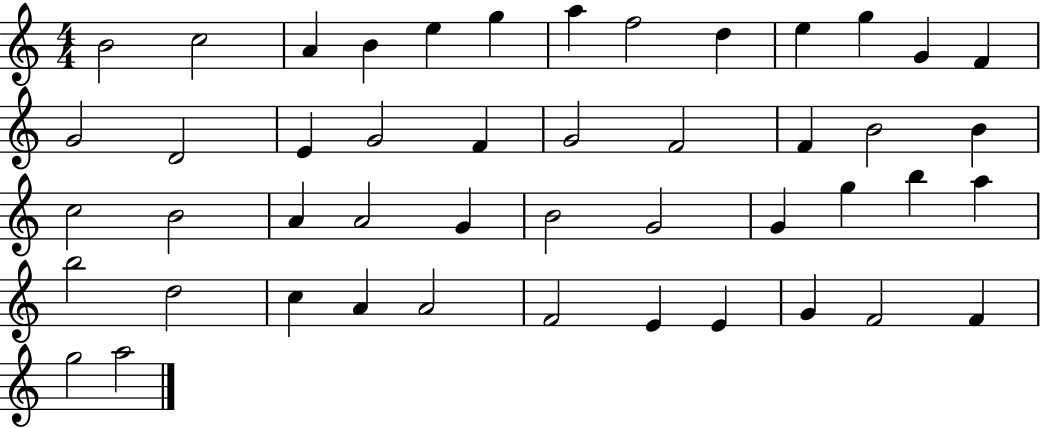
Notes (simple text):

B4/h C5/h A4/q B4/q E5/q G5/q A5/q F5/h D5/q E5/q G5/q G4/q F4/q G4/h D4/h E4/q G4/h F4/q G4/h F4/h F4/q B4/h B4/q C5/h B4/h A4/q A4/h G4/q B4/h G4/h G4/q G5/q B5/q A5/q B5/h D5/h C5/q A4/q A4/h F4/h E4/q E4/q G4/q F4/h F4/q G5/h A5/h